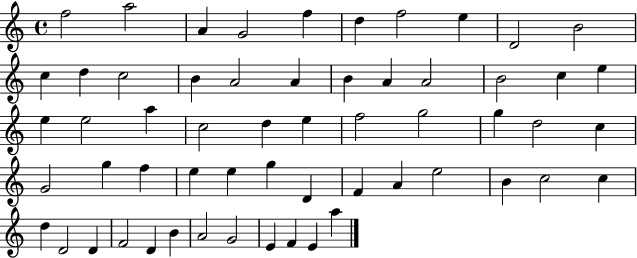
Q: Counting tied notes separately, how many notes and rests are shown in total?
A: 58